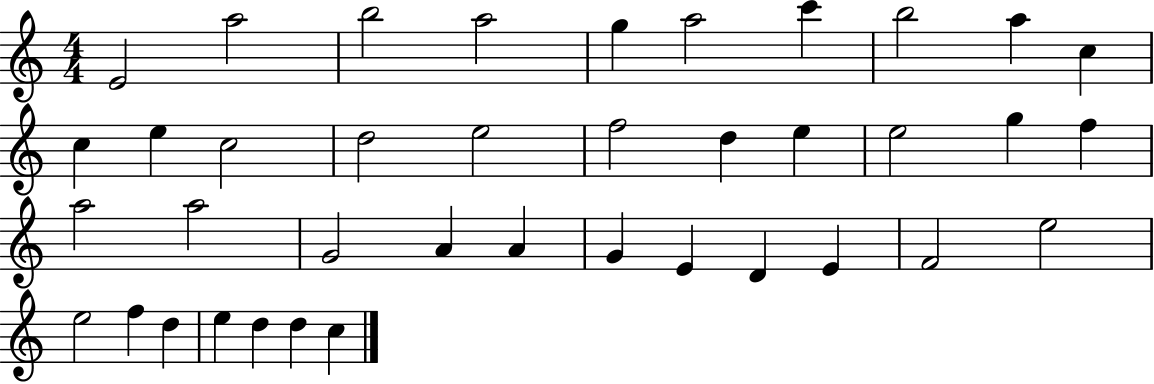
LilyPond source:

{
  \clef treble
  \numericTimeSignature
  \time 4/4
  \key c \major
  e'2 a''2 | b''2 a''2 | g''4 a''2 c'''4 | b''2 a''4 c''4 | \break c''4 e''4 c''2 | d''2 e''2 | f''2 d''4 e''4 | e''2 g''4 f''4 | \break a''2 a''2 | g'2 a'4 a'4 | g'4 e'4 d'4 e'4 | f'2 e''2 | \break e''2 f''4 d''4 | e''4 d''4 d''4 c''4 | \bar "|."
}